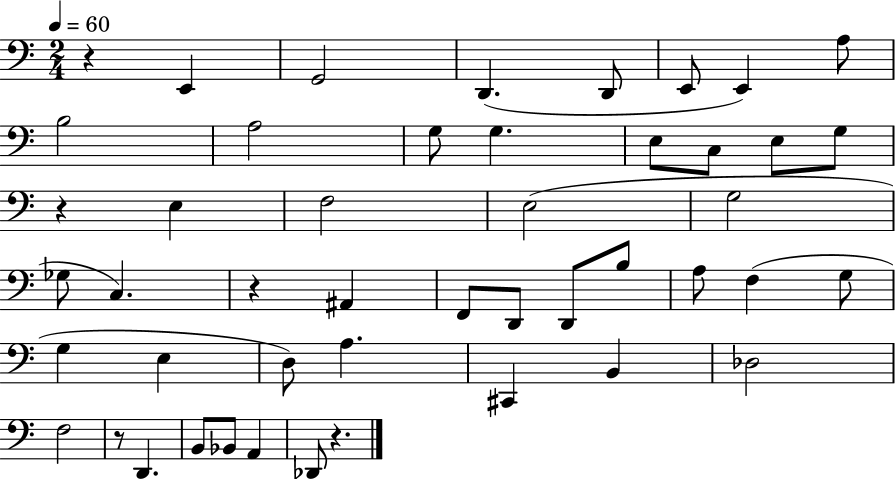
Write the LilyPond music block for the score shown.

{
  \clef bass
  \numericTimeSignature
  \time 2/4
  \key c \major
  \tempo 4 = 60
  r4 e,4 | g,2 | d,4.( d,8 | e,8 e,4) a8 | \break b2 | a2 | g8 g4. | e8 c8 e8 g8 | \break r4 e4 | f2 | e2( | g2 | \break ges8 c4.) | r4 ais,4 | f,8 d,8 d,8 b8 | a8 f4( g8 | \break g4 e4 | d8) a4. | cis,4 b,4 | des2 | \break f2 | r8 d,4. | b,8 bes,8 a,4 | des,8 r4. | \break \bar "|."
}